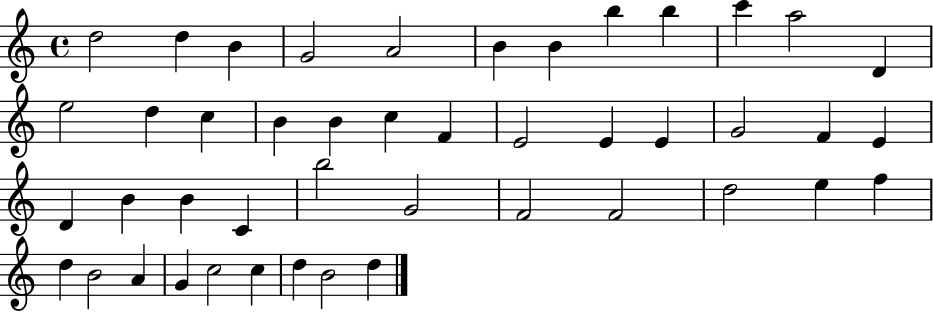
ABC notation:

X:1
T:
M:C
L:1/8
K:C
d4 d2 B2 | G4 A4 | B2 B2 b2 b2 | c'2 a4 D2 |
e4 d2 c2 | B2 B2 c2 F2 | E4 E2 E2 | G4 F2 E2 |
D2 B2 B2 C2 | b4 G4 | F4 F4 | d4 e2 f2 |
d2 B4 A2 | G2 c4 c2 | d2 B4 d2 |]